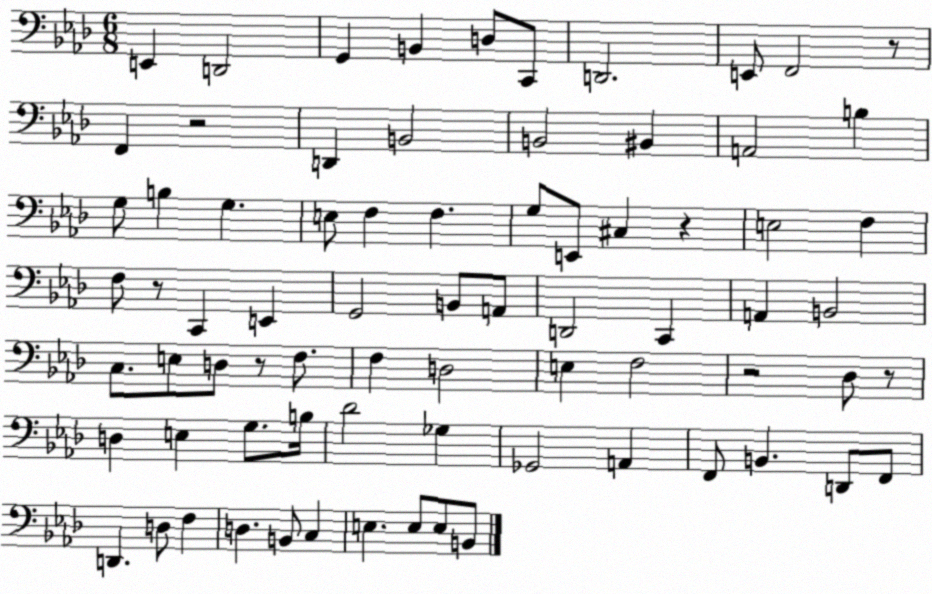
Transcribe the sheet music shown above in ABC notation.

X:1
T:
M:6/8
L:1/8
K:Ab clef=bass
=E,,2 =D,,4 | G,,2 =B,,2 =D, C,, | =D,,6 | =E,, F,,4 z |
F,,2 z4 | =D,,2 =B,,4 | =B,,4 ^B,,2 | =A,,4 =B,2 |
G, =B,2 G,3 | =E, F,2 F,3 | G, =E,, ^C,2 z2 | =E,4 F,2 |
F, z C,,2 =E,,2 | G,,4 =B,, =A,, | =D,,4 C,,2 | =A,,2 =B,,4 |
C,3/2 =E, =D, z F,3/2 | F,2 =D,4 | =E,2 F,4 | z4 D, z |
=D,2 =E,2 G,3/2 =B,/2 | D4 _G,2 | _G,,4 =A,,2 | F,, =B,,3 =D,, F,, |
=D,,3 =D, F,2 | =D,3 =B,, C,2 | =E,3 =E, =E, =B,, |]